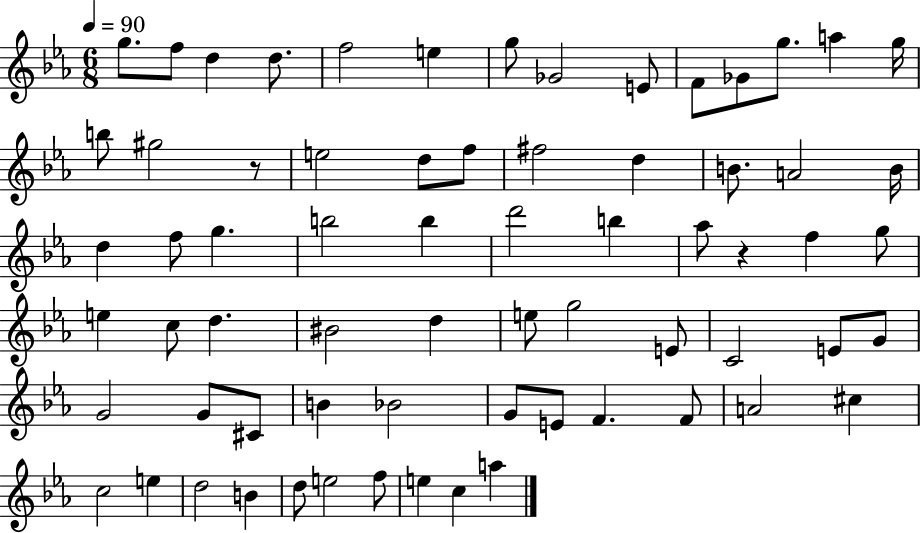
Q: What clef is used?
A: treble